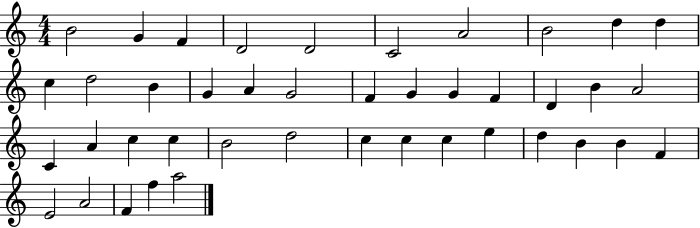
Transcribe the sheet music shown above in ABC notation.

X:1
T:
M:4/4
L:1/8
K:C
B4 G2 F2 | D4 D4 | C4 A4 | B4 d2 d2 |
c2 d4 B2 | G2 A2 G4 | F2 G2 G2 F2 | D2 B2 A4 |
C2 A2 c2 c2 | B4 d4 | c2 c2 c2 e2 | d2 B2 B2 F2 |
E4 A4 | F2 f2 a4 |]